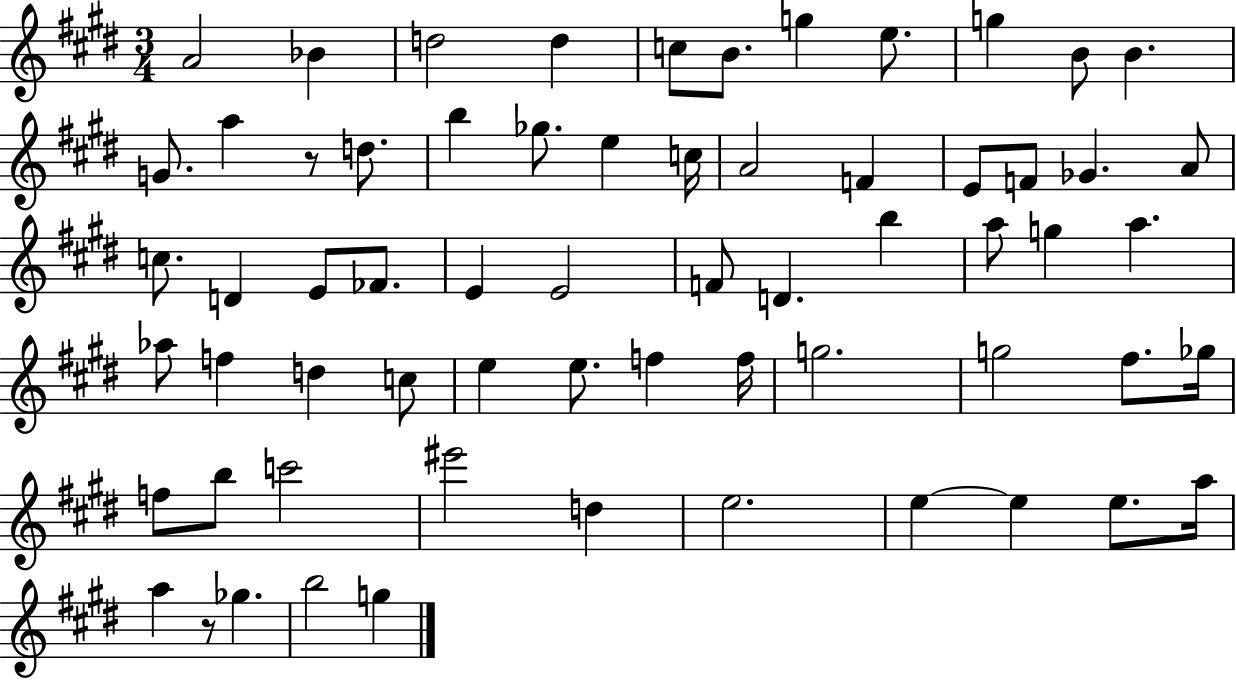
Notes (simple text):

A4/h Bb4/q D5/h D5/q C5/e B4/e. G5/q E5/e. G5/q B4/e B4/q. G4/e. A5/q R/e D5/e. B5/q Gb5/e. E5/q C5/s A4/h F4/q E4/e F4/e Gb4/q. A4/e C5/e. D4/q E4/e Fb4/e. E4/q E4/h F4/e D4/q. B5/q A5/e G5/q A5/q. Ab5/e F5/q D5/q C5/e E5/q E5/e. F5/q F5/s G5/h. G5/h F#5/e. Gb5/s F5/e B5/e C6/h E#6/h D5/q E5/h. E5/q E5/q E5/e. A5/s A5/q R/e Gb5/q. B5/h G5/q